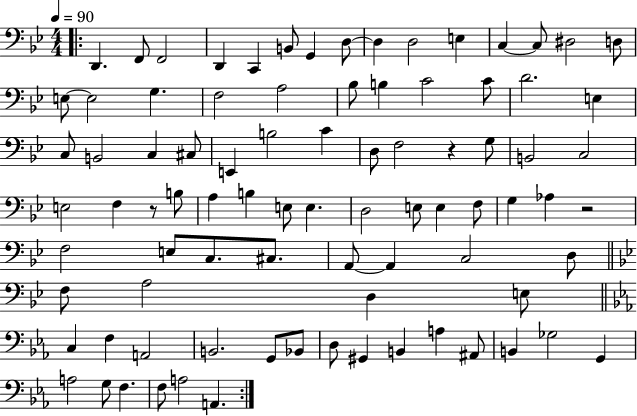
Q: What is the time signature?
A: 4/4